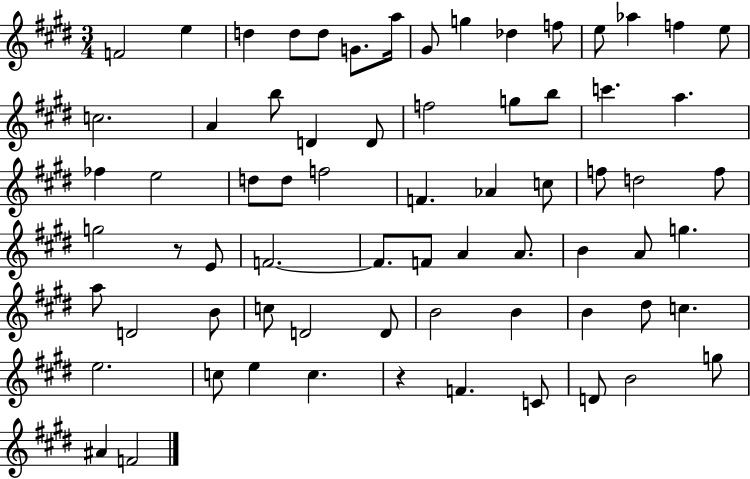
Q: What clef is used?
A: treble